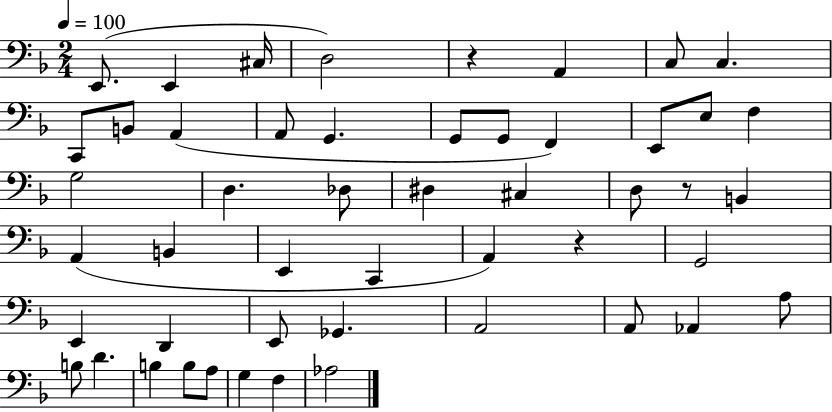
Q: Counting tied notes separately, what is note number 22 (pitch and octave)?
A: D#3